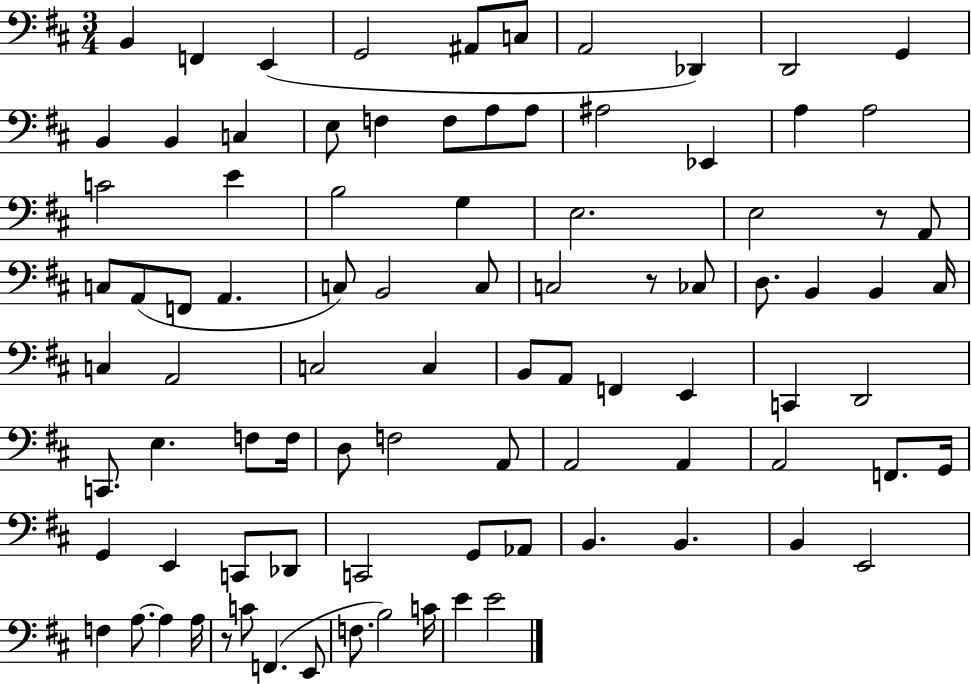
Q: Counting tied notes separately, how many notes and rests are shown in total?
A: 90